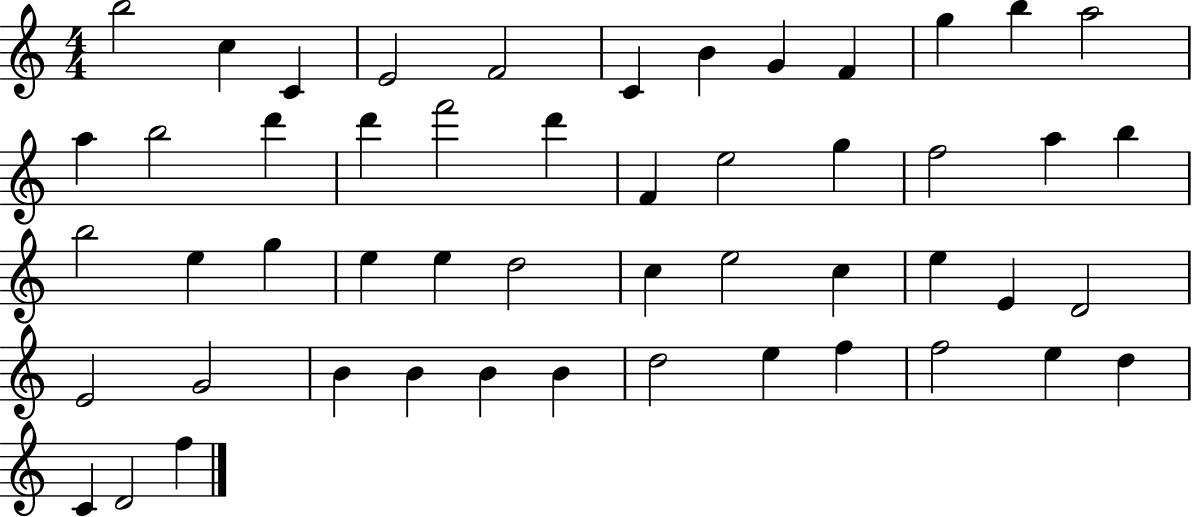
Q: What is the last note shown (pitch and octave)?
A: F5